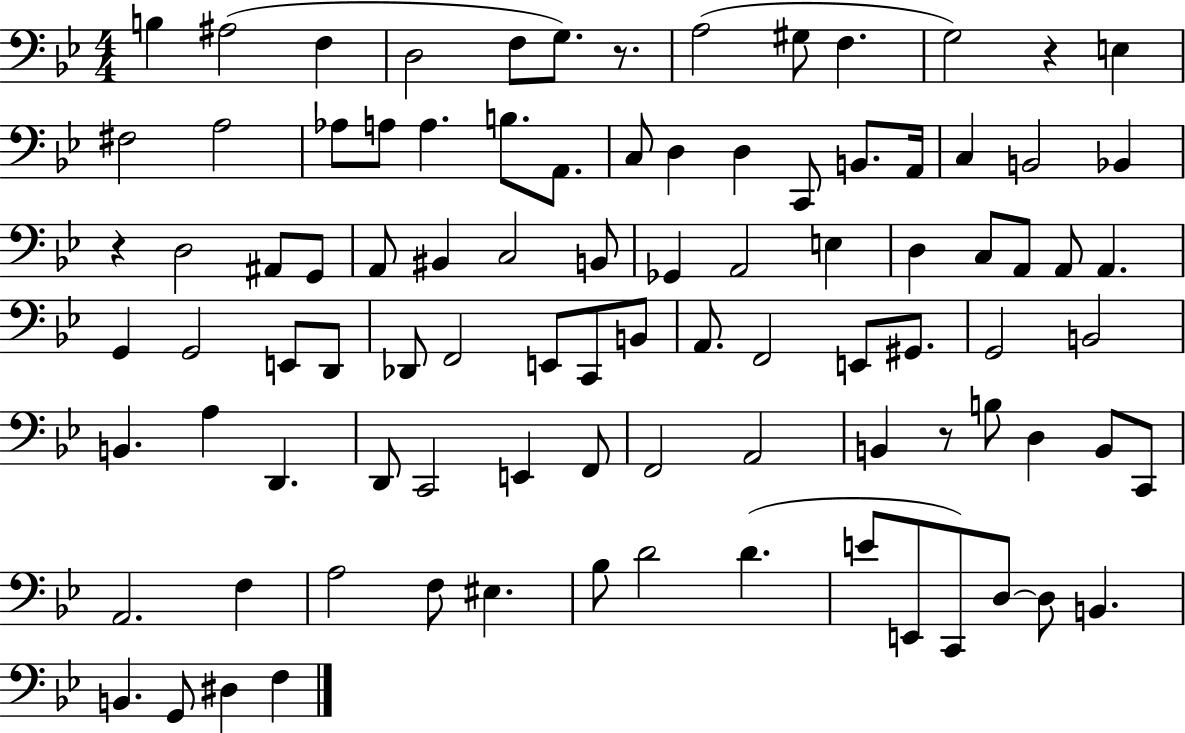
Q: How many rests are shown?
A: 4